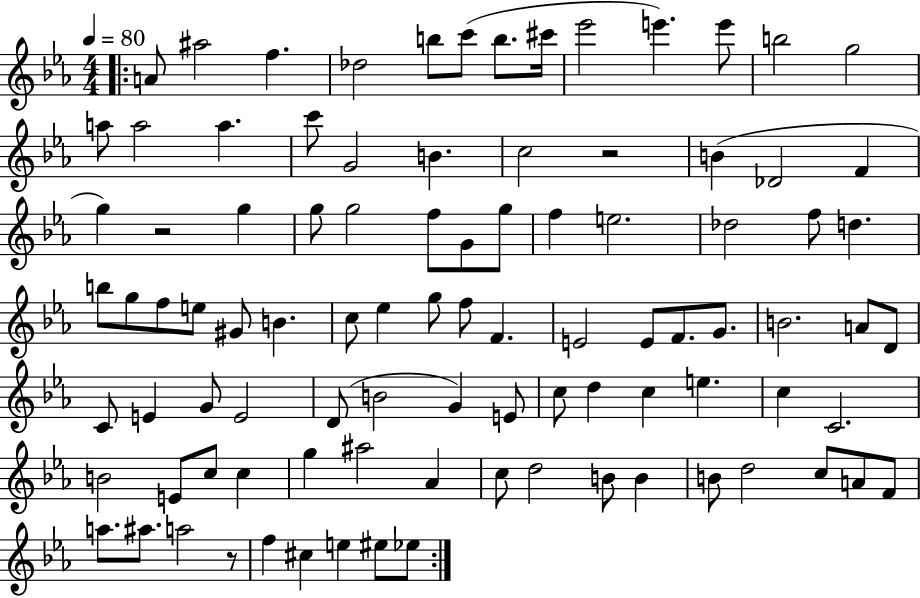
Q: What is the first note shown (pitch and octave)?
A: A4